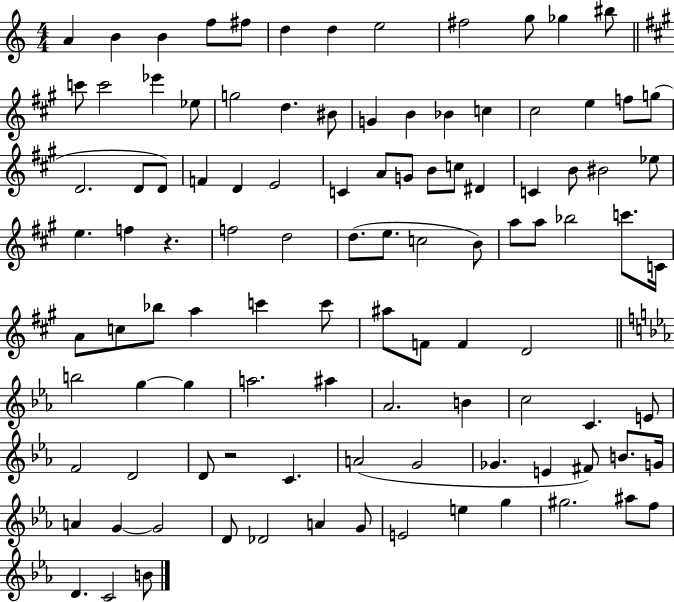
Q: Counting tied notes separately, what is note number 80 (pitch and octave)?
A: C4